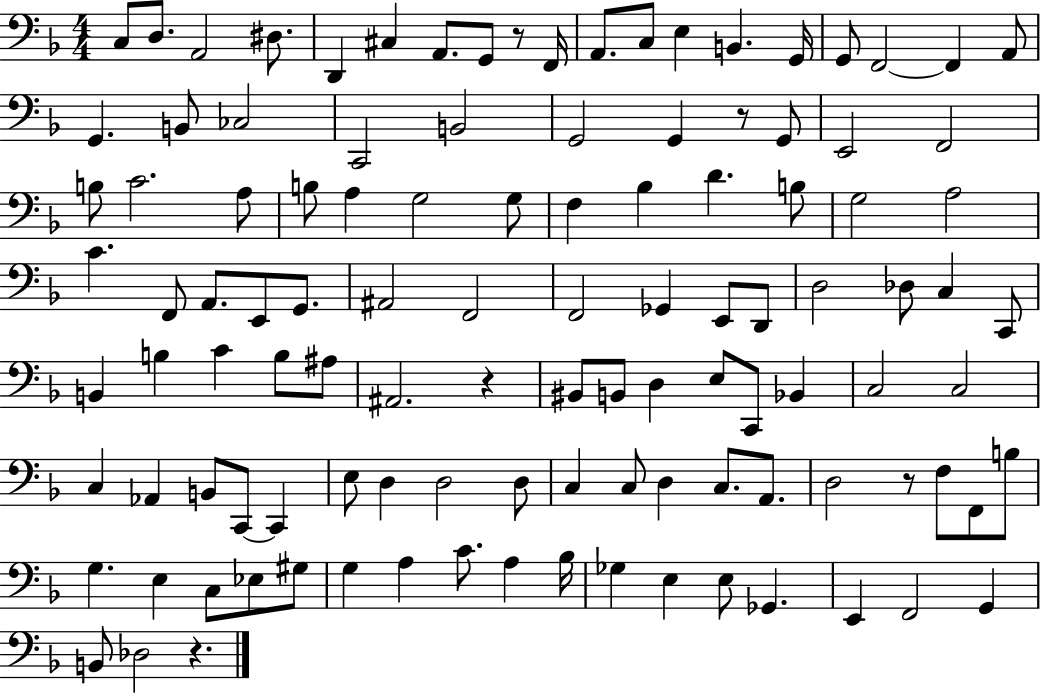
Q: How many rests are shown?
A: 5